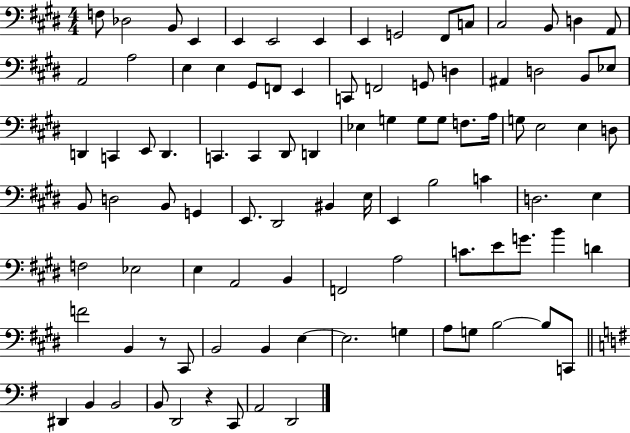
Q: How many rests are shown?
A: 2